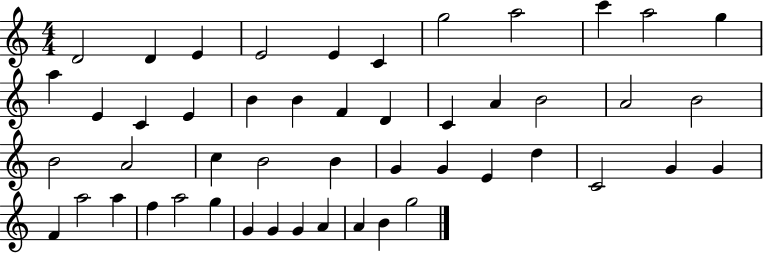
{
  \clef treble
  \numericTimeSignature
  \time 4/4
  \key c \major
  d'2 d'4 e'4 | e'2 e'4 c'4 | g''2 a''2 | c'''4 a''2 g''4 | \break a''4 e'4 c'4 e'4 | b'4 b'4 f'4 d'4 | c'4 a'4 b'2 | a'2 b'2 | \break b'2 a'2 | c''4 b'2 b'4 | g'4 g'4 e'4 d''4 | c'2 g'4 g'4 | \break f'4 a''2 a''4 | f''4 a''2 g''4 | g'4 g'4 g'4 a'4 | a'4 b'4 g''2 | \break \bar "|."
}